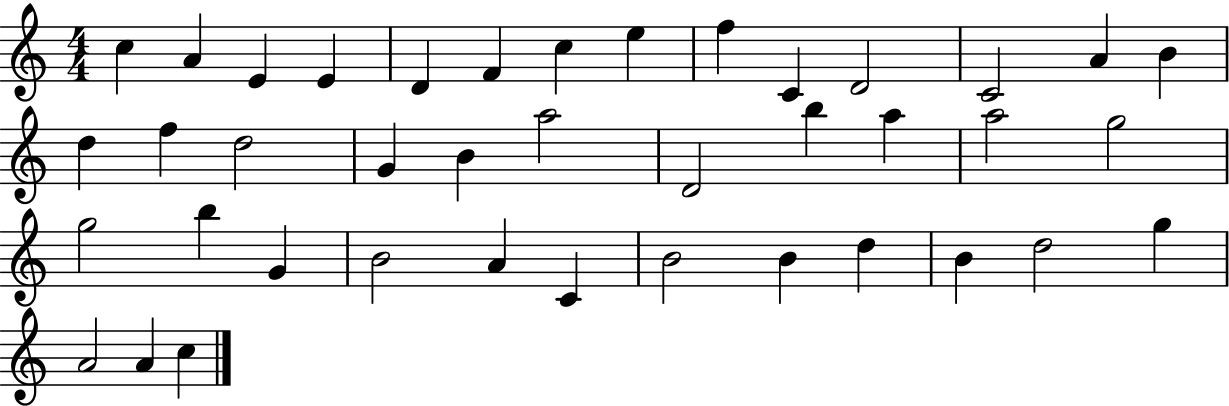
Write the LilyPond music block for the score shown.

{
  \clef treble
  \numericTimeSignature
  \time 4/4
  \key c \major
  c''4 a'4 e'4 e'4 | d'4 f'4 c''4 e''4 | f''4 c'4 d'2 | c'2 a'4 b'4 | \break d''4 f''4 d''2 | g'4 b'4 a''2 | d'2 b''4 a''4 | a''2 g''2 | \break g''2 b''4 g'4 | b'2 a'4 c'4 | b'2 b'4 d''4 | b'4 d''2 g''4 | \break a'2 a'4 c''4 | \bar "|."
}